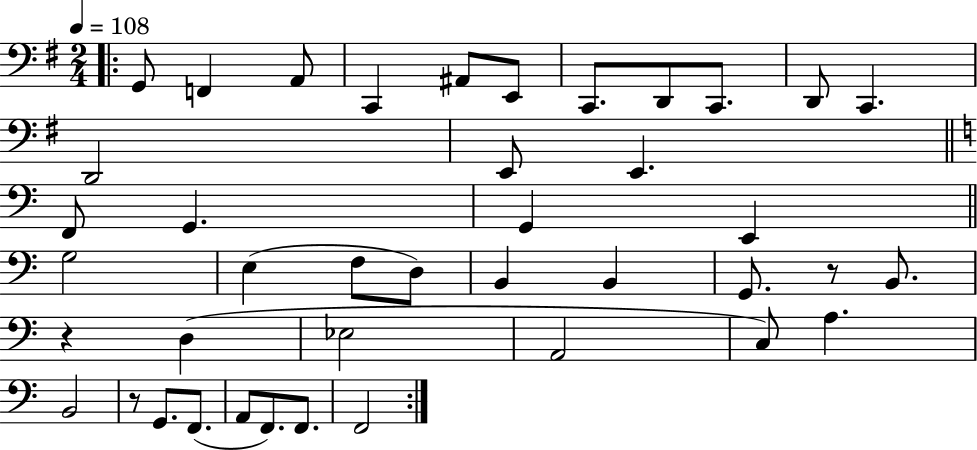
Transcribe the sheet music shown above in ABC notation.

X:1
T:
M:2/4
L:1/8
Q:1/4=108
K:G clef=bass
|: G,, =F,,2 A,, | C,,2 ^A,, E,, | C,,3/2 D,, C,,3/2 | D,, C,,3 |
D,,4 | E,, E,,3 ||
K:C clef=bass
F,, G,,3 | G,,2 E,,2 ||
K:C clef=bass
G,4 | (E,2 F, D,) | B,,2 B,,2 | G,,3/2 z B,,3/2 |
z2 (D,2 | _E,4 | A,,4 | C,) A,3 |
B,,4 | z G,,3/2 (F,,3/2 | A,, F,,3/2) F,,3/2 | F,,4 :|